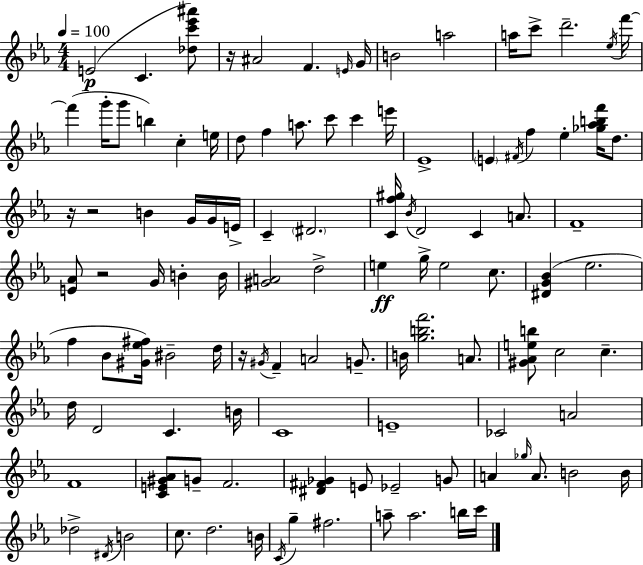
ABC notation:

X:1
T:
M:4/4
L:1/8
Q:1/4=100
K:Eb
(!p!=E4 C3 [_dc'_e'^a']) | z/2 ^A4 F3 {=E/2} G/2 | =B4 =a4 | =a/2 !accent!c' !tenuto!d'6 {/e/2} f'/2- |
(f'2 .g'/2 g' =b2) .c2 =e/2 | d f2 =a3/2 c' c'2 =e'/2 | !accent!E8 | =E2 {/^F/2} =f2 ._e2 [_ga=b=f']/2 d3/2 |
z/2 z4 =B2 G/2 G/2 !accent!=E/2 | !tenuto!C2 ^D6 | [Cf^g]/2 {/B/2} D4 C2 =A3/2 | !tenuto!F8 |
[=EA] z4 G/2 .=B2 =B/2 | [^G=A]4 !accent!d4 | !ff!=e2 !accent!g/2 =e4 c3/2 | ([^DGB]2 e6 |
f2 B [^Ge^f]/2) !tenuto!^B4 d/2 | z/2 {/^G/2} !tenuto!F2 =A4 !tenuto!=G3/2 | =B/2 [g=bf']6 =A3/2 | [^GA=e=b] c4 !tenuto!c3 |
d/2 D4 C3 =B/2 | C8 | !tenuto!=E8 | _C4 =A4 |
F8 | [C=E^GA] !tenuto!=G F6 | [^D^F_G]2 =E !tenuto!_E4 =G | =A2 {_g/2} =A3/2 =B4 =B/2 |
!accent!_d4 {/^D/2} =B4 | c3/2 d6 =B/2 | {/C/2} !tenuto!g2 ^f6 | !tenuto!=a =a6 =b/2 c'/2 |]